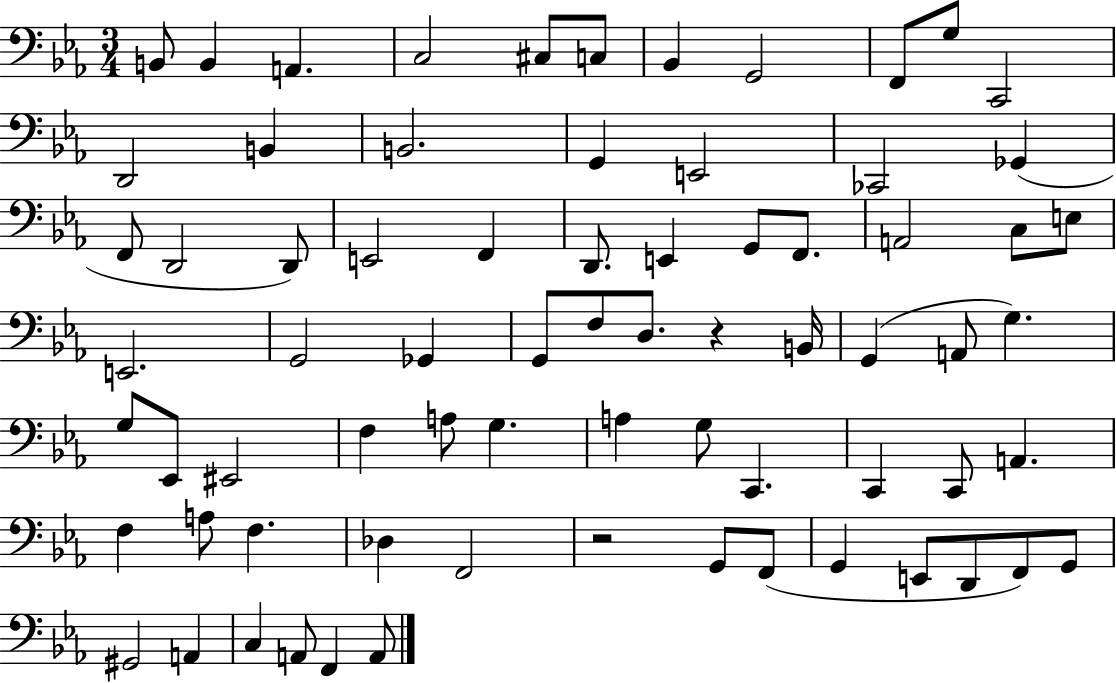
{
  \clef bass
  \numericTimeSignature
  \time 3/4
  \key ees \major
  b,8 b,4 a,4. | c2 cis8 c8 | bes,4 g,2 | f,8 g8 c,2 | \break d,2 b,4 | b,2. | g,4 e,2 | ces,2 ges,4( | \break f,8 d,2 d,8) | e,2 f,4 | d,8. e,4 g,8 f,8. | a,2 c8 e8 | \break e,2. | g,2 ges,4 | g,8 f8 d8. r4 b,16 | g,4( a,8 g4.) | \break g8 ees,8 eis,2 | f4 a8 g4. | a4 g8 c,4. | c,4 c,8 a,4. | \break f4 a8 f4. | des4 f,2 | r2 g,8 f,8( | g,4 e,8 d,8 f,8) g,8 | \break gis,2 a,4 | c4 a,8 f,4 a,8 | \bar "|."
}